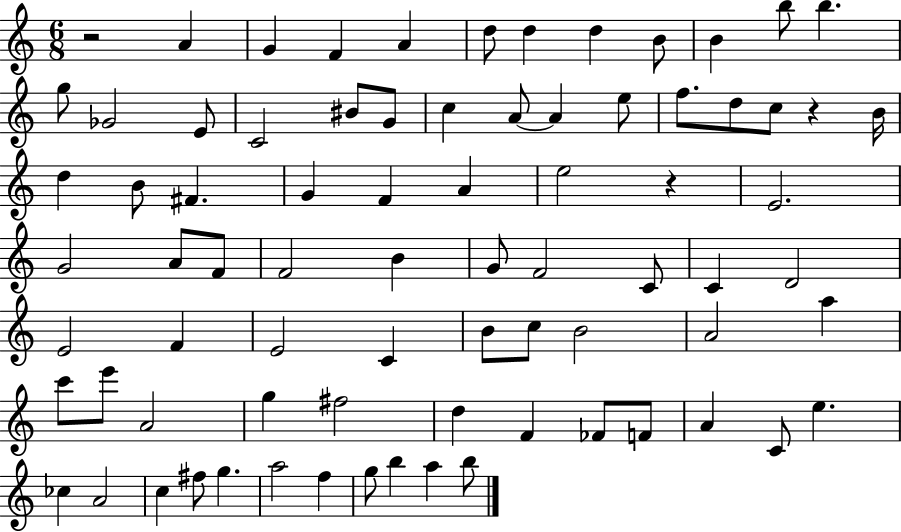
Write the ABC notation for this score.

X:1
T:
M:6/8
L:1/8
K:C
z4 A2 | G2 F2 A2 | d d2 d2 B | B2 b b3 |
g _G4 E | C4 ^B G | c2 A- A2 e | f3/2 d c z2 B/2 |
d2 B ^F3 | G2 F2 A2 | e4 z2 | E6 |
G4 A F | F4 B2 | G F4 C | C2 D4 |
E4 F2 | E4 C2 | B c B4 | A4 a2 |
c' e' A4 | g2 ^f4 | d2 F2 _F =F | A2 C e3 |
_c2 A4 | c2 ^f g3 | a4 f2 | g b2 a2 b |]